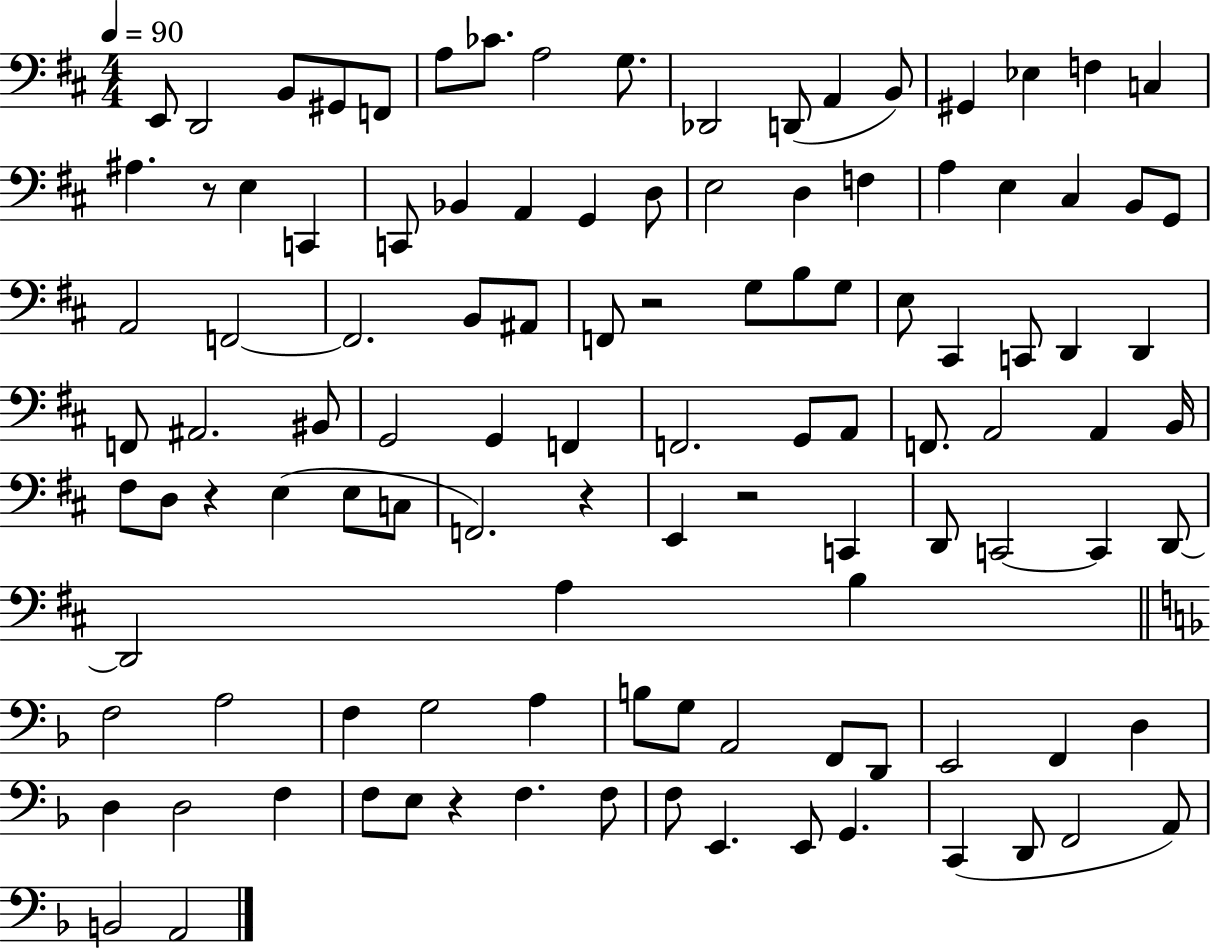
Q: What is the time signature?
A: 4/4